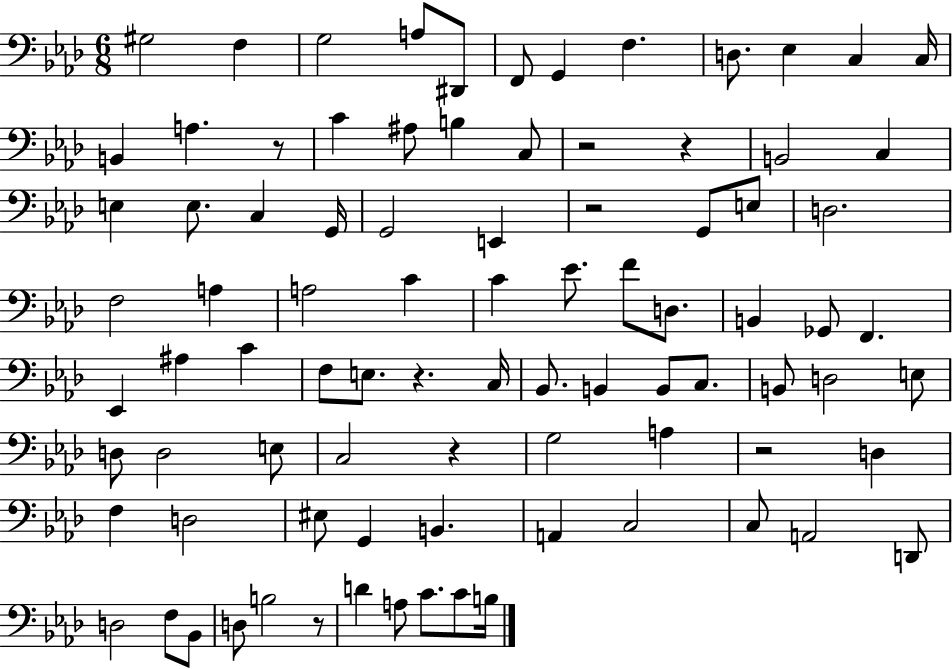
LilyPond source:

{
  \clef bass
  \numericTimeSignature
  \time 6/8
  \key aes \major
  gis2 f4 | g2 a8 dis,8 | f,8 g,4 f4. | d8. ees4 c4 c16 | \break b,4 a4. r8 | c'4 ais8 b4 c8 | r2 r4 | b,2 c4 | \break e4 e8. c4 g,16 | g,2 e,4 | r2 g,8 e8 | d2. | \break f2 a4 | a2 c'4 | c'4 ees'8. f'8 d8. | b,4 ges,8 f,4. | \break ees,4 ais4 c'4 | f8 e8. r4. c16 | bes,8. b,4 b,8 c8. | b,8 d2 e8 | \break d8 d2 e8 | c2 r4 | g2 a4 | r2 d4 | \break f4 d2 | eis8 g,4 b,4. | a,4 c2 | c8 a,2 d,8 | \break d2 f8 bes,8 | d8 b2 r8 | d'4 a8 c'8. c'8 b16 | \bar "|."
}